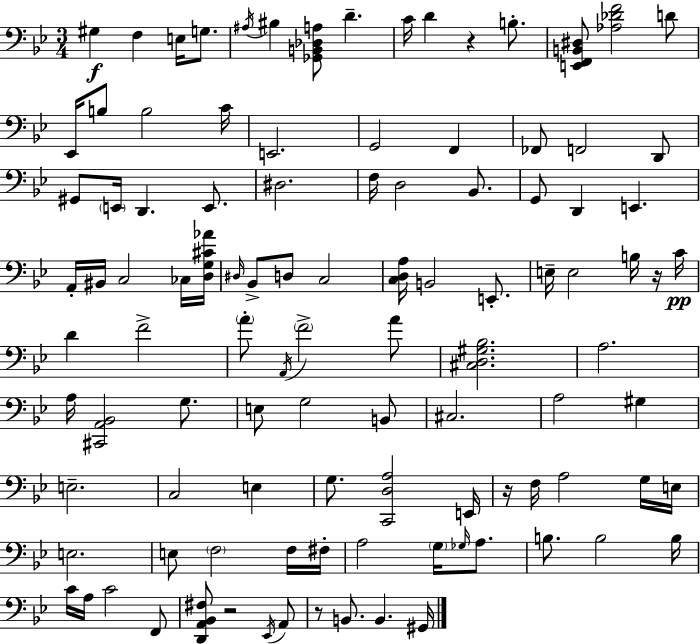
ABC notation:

X:1
T:
M:3/4
L:1/8
K:Bb clef=bass
!f!^G,2 F,2 =E,/2 =G,3/2 | {/^A,/2} ^B,2 [_G,,=B,,_D,=A,] !tenuto!=D3 | C/2 D2 z2 .=B,3/2 | [=E,,F,,=B,,^D,] [_A,_DF]4 =D |
E,,/2 =B, =B,4 C/2 | =E,,6 | G,,4 F,,2 | _F,, =F,,4 D,, |
^G,, =E,,/2 D,,3 =E,,3/2 | ^D,6 | F,/2 D,4 B,,3/2 | G,, D,,2 =E,,3 |
.A,,/2 ^B,,/2 C,4 _C,/2 [D,G,^C_A]/2 | {^D,/2} !accent!B,, =D, C,4 | [C,D,A,]/2 =B,,4 .=E,,3/2 | !tenuto!=E,/2 =E,4 =B,/2 z/2 !pp!C/2 |
D2 !accent!F4 | .A {/A,,/2} !accent!F4 A | [^C,D,^G,B,]6 | A,6 |
A,/2 [^C,,A,,B,,]4 G,3/2 | =E, G,4 =B,, | ^C,6 | A,4 ^G,2 |
!tenuto!=E,6 | C,4 =E,2 | G,3/2 [C,,D,A,]4 =E,,/2 | z/2 F,/2 A,4 G,/2 =E,/2 |
=E,6 | =E, F,4 F,/2 .^F,/2 | A,4 G,/2 {_G,/2} A,3/2 | =B,3/2 =B,4 =B,/2 |
C/2 A,/2 C4 F,, | [D,,A,,B,,^F,] z4 {/E,,/2} A,, | z =B,,3/2 =B,,3 ^G,,/2 |]